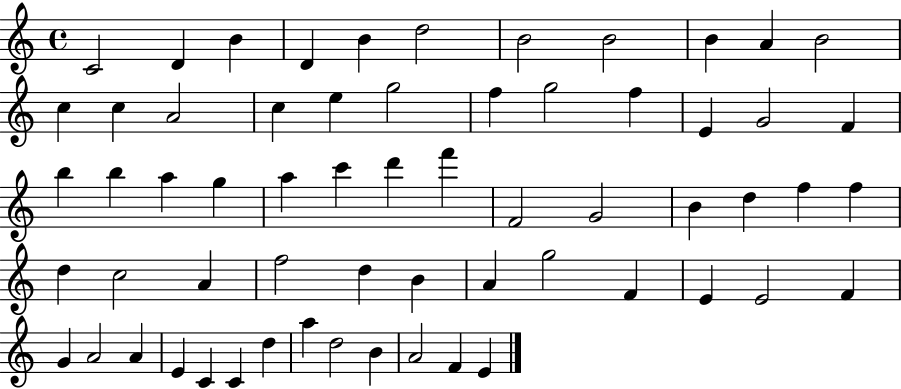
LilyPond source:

{
  \clef treble
  \time 4/4
  \defaultTimeSignature
  \key c \major
  c'2 d'4 b'4 | d'4 b'4 d''2 | b'2 b'2 | b'4 a'4 b'2 | \break c''4 c''4 a'2 | c''4 e''4 g''2 | f''4 g''2 f''4 | e'4 g'2 f'4 | \break b''4 b''4 a''4 g''4 | a''4 c'''4 d'''4 f'''4 | f'2 g'2 | b'4 d''4 f''4 f''4 | \break d''4 c''2 a'4 | f''2 d''4 b'4 | a'4 g''2 f'4 | e'4 e'2 f'4 | \break g'4 a'2 a'4 | e'4 c'4 c'4 d''4 | a''4 d''2 b'4 | a'2 f'4 e'4 | \break \bar "|."
}